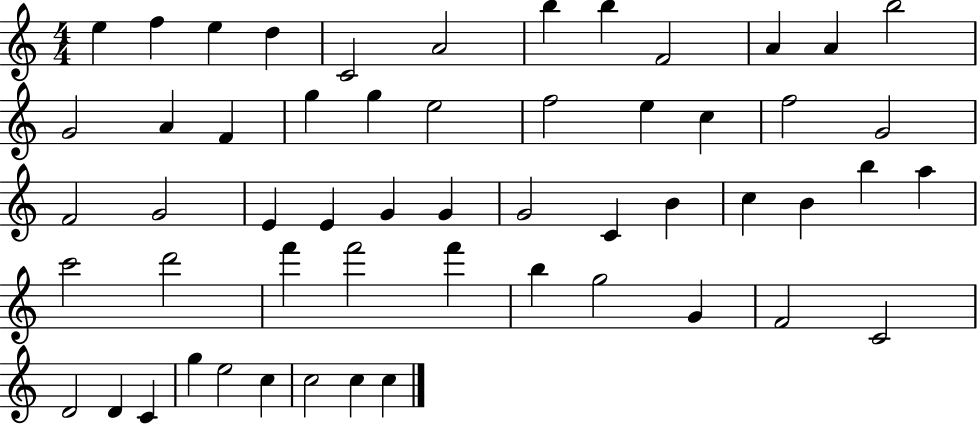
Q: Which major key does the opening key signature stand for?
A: C major